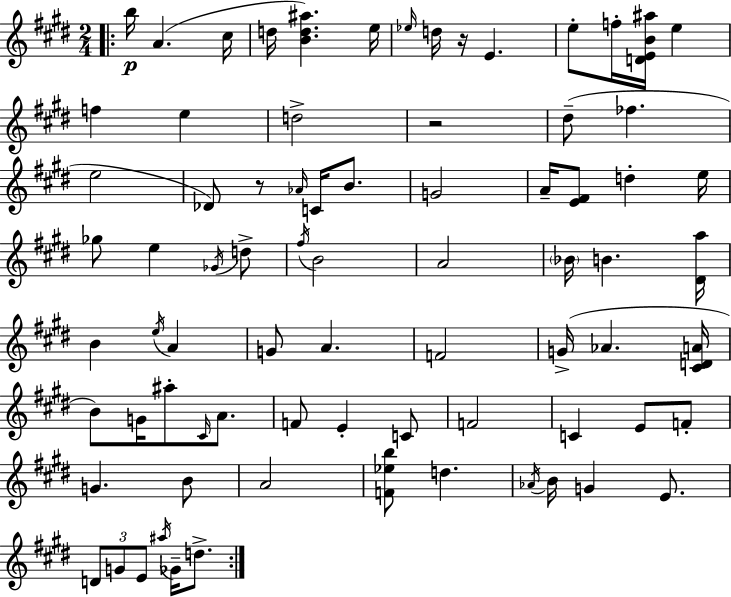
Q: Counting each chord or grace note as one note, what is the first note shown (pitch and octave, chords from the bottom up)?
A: B5